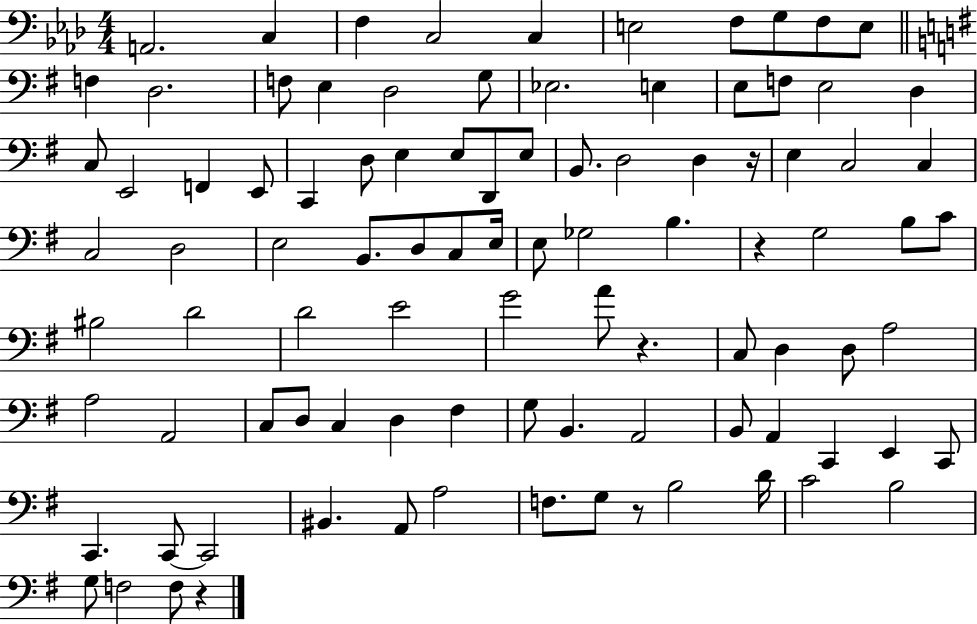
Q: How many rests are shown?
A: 5